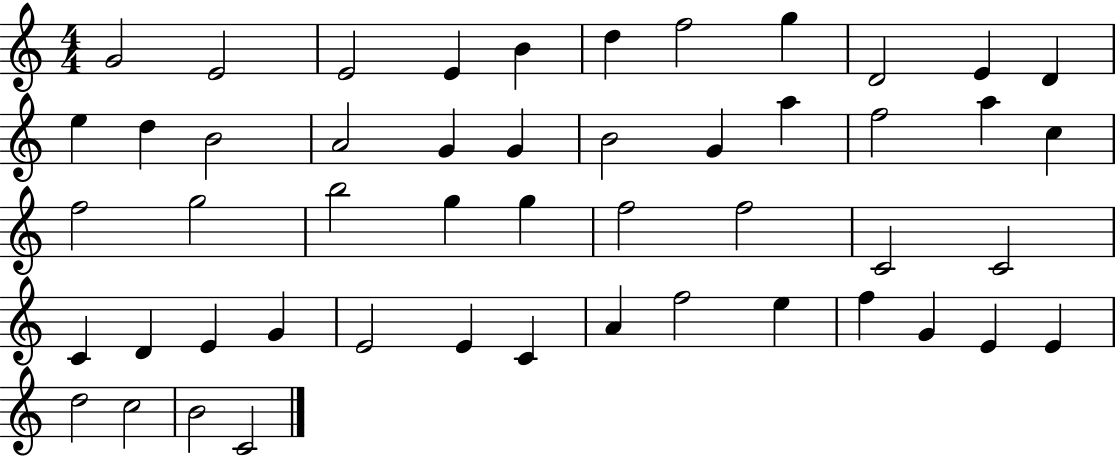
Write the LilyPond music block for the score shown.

{
  \clef treble
  \numericTimeSignature
  \time 4/4
  \key c \major
  g'2 e'2 | e'2 e'4 b'4 | d''4 f''2 g''4 | d'2 e'4 d'4 | \break e''4 d''4 b'2 | a'2 g'4 g'4 | b'2 g'4 a''4 | f''2 a''4 c''4 | \break f''2 g''2 | b''2 g''4 g''4 | f''2 f''2 | c'2 c'2 | \break c'4 d'4 e'4 g'4 | e'2 e'4 c'4 | a'4 f''2 e''4 | f''4 g'4 e'4 e'4 | \break d''2 c''2 | b'2 c'2 | \bar "|."
}